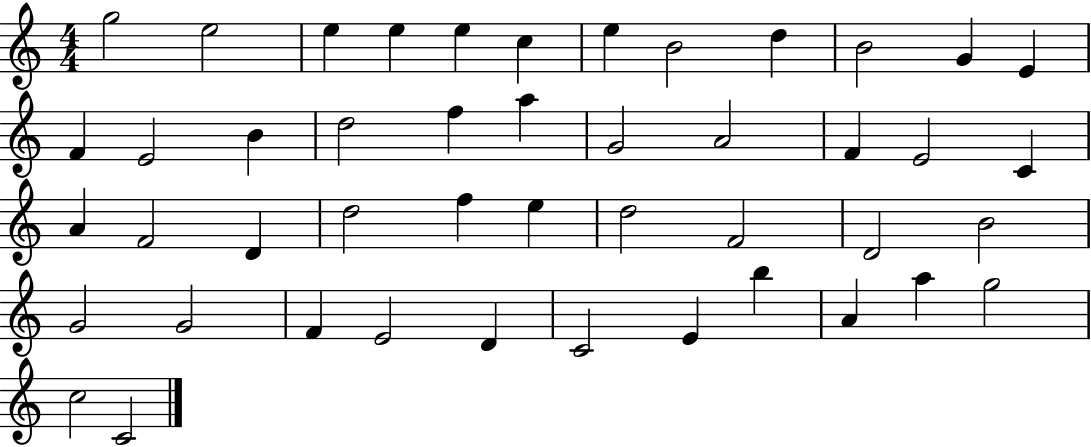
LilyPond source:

{
  \clef treble
  \numericTimeSignature
  \time 4/4
  \key c \major
  g''2 e''2 | e''4 e''4 e''4 c''4 | e''4 b'2 d''4 | b'2 g'4 e'4 | \break f'4 e'2 b'4 | d''2 f''4 a''4 | g'2 a'2 | f'4 e'2 c'4 | \break a'4 f'2 d'4 | d''2 f''4 e''4 | d''2 f'2 | d'2 b'2 | \break g'2 g'2 | f'4 e'2 d'4 | c'2 e'4 b''4 | a'4 a''4 g''2 | \break c''2 c'2 | \bar "|."
}